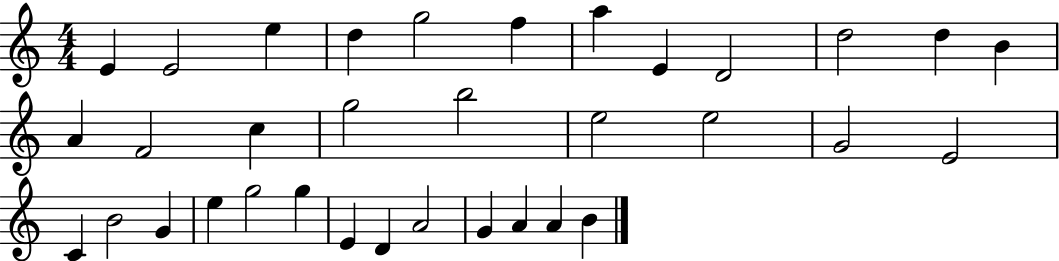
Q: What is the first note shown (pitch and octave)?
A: E4